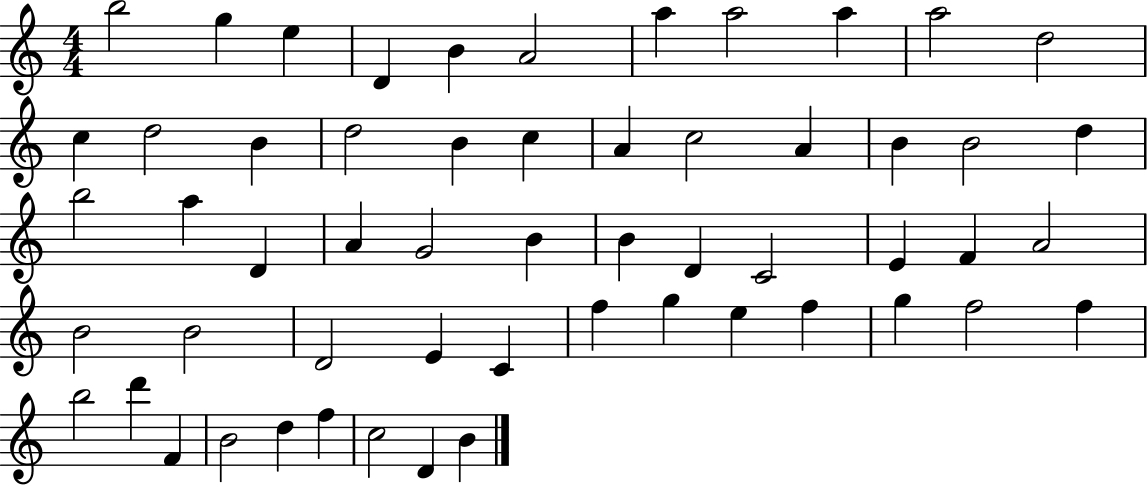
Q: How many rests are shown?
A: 0